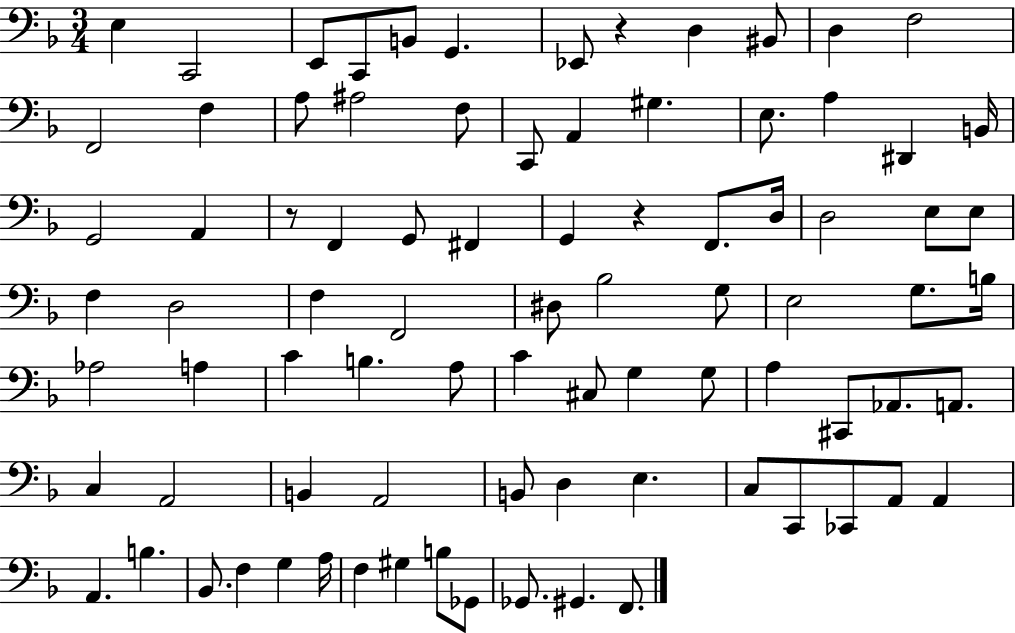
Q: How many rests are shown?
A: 3